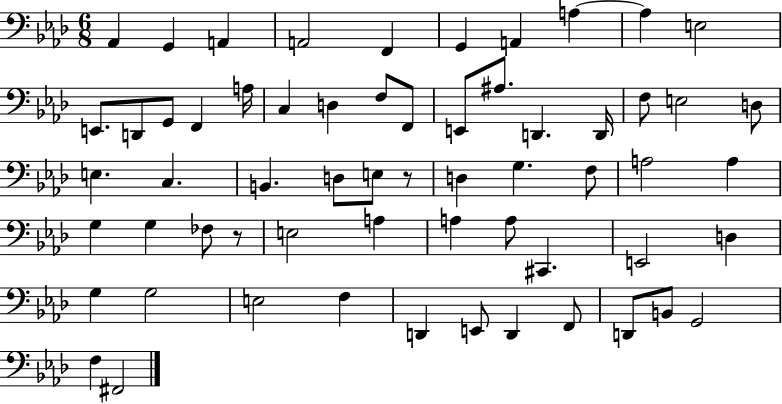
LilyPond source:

{
  \clef bass
  \numericTimeSignature
  \time 6/8
  \key aes \major
  aes,4 g,4 a,4 | a,2 f,4 | g,4 a,4 a4~ | a4 e2 | \break e,8. d,8 g,8 f,4 a16 | c4 d4 f8 f,8 | e,8 ais8. d,4. d,16 | f8 e2 d8 | \break e4. c4. | b,4. d8 e8 r8 | d4 g4. f8 | a2 a4 | \break g4 g4 fes8 r8 | e2 a4 | a4 a8 cis,4. | e,2 d4 | \break g4 g2 | e2 f4 | d,4 e,8 d,4 f,8 | d,8 b,8 g,2 | \break f4 fis,2 | \bar "|."
}